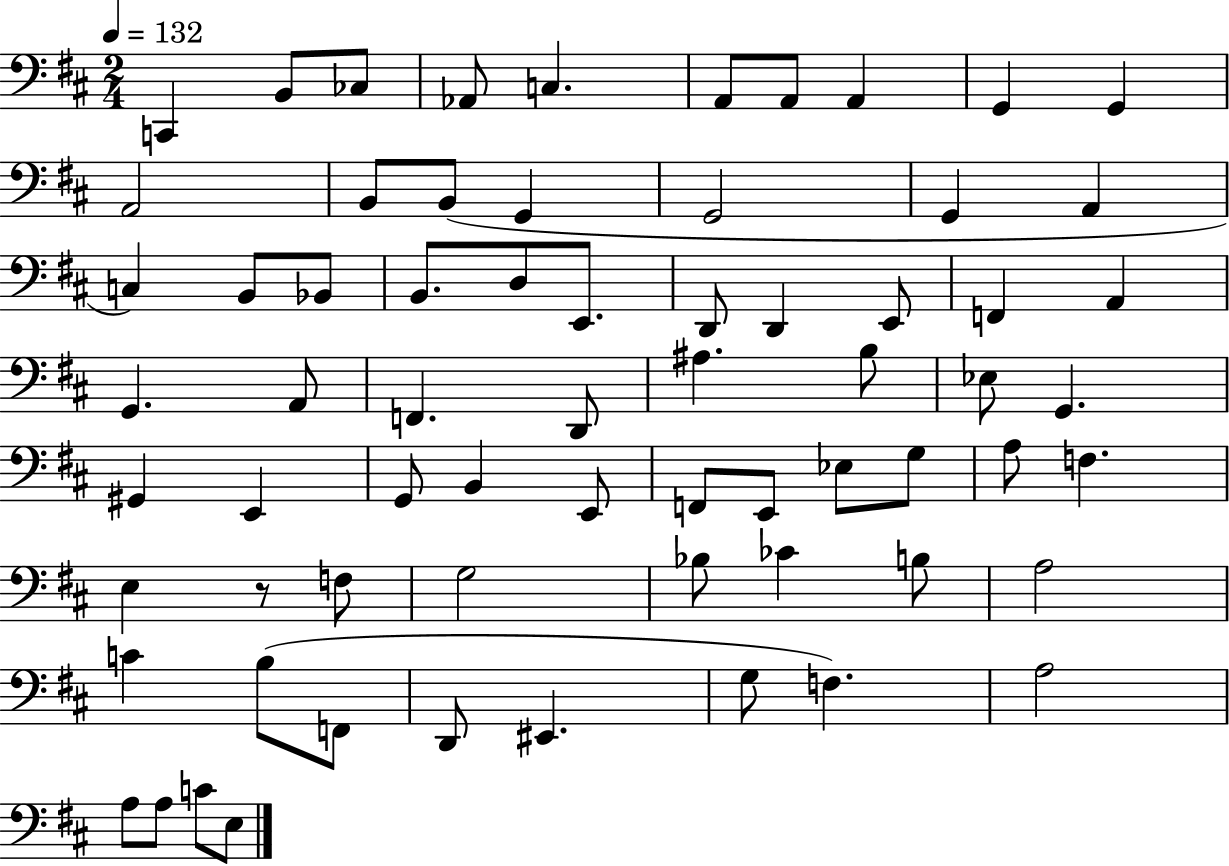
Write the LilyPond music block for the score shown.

{
  \clef bass
  \numericTimeSignature
  \time 2/4
  \key d \major
  \tempo 4 = 132
  c,4 b,8 ces8 | aes,8 c4. | a,8 a,8 a,4 | g,4 g,4 | \break a,2 | b,8 b,8( g,4 | g,2 | g,4 a,4 | \break c4) b,8 bes,8 | b,8. d8 e,8. | d,8 d,4 e,8 | f,4 a,4 | \break g,4. a,8 | f,4. d,8 | ais4. b8 | ees8 g,4. | \break gis,4 e,4 | g,8 b,4 e,8 | f,8 e,8 ees8 g8 | a8 f4. | \break e4 r8 f8 | g2 | bes8 ces'4 b8 | a2 | \break c'4 b8( f,8 | d,8 eis,4. | g8 f4.) | a2 | \break a8 a8 c'8 e8 | \bar "|."
}